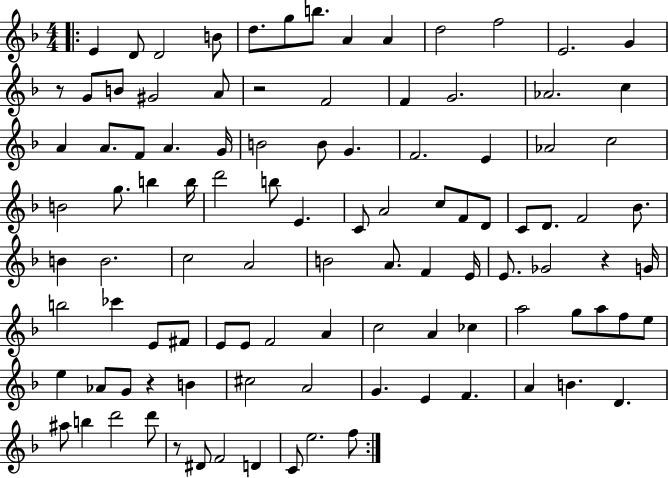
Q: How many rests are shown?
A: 5